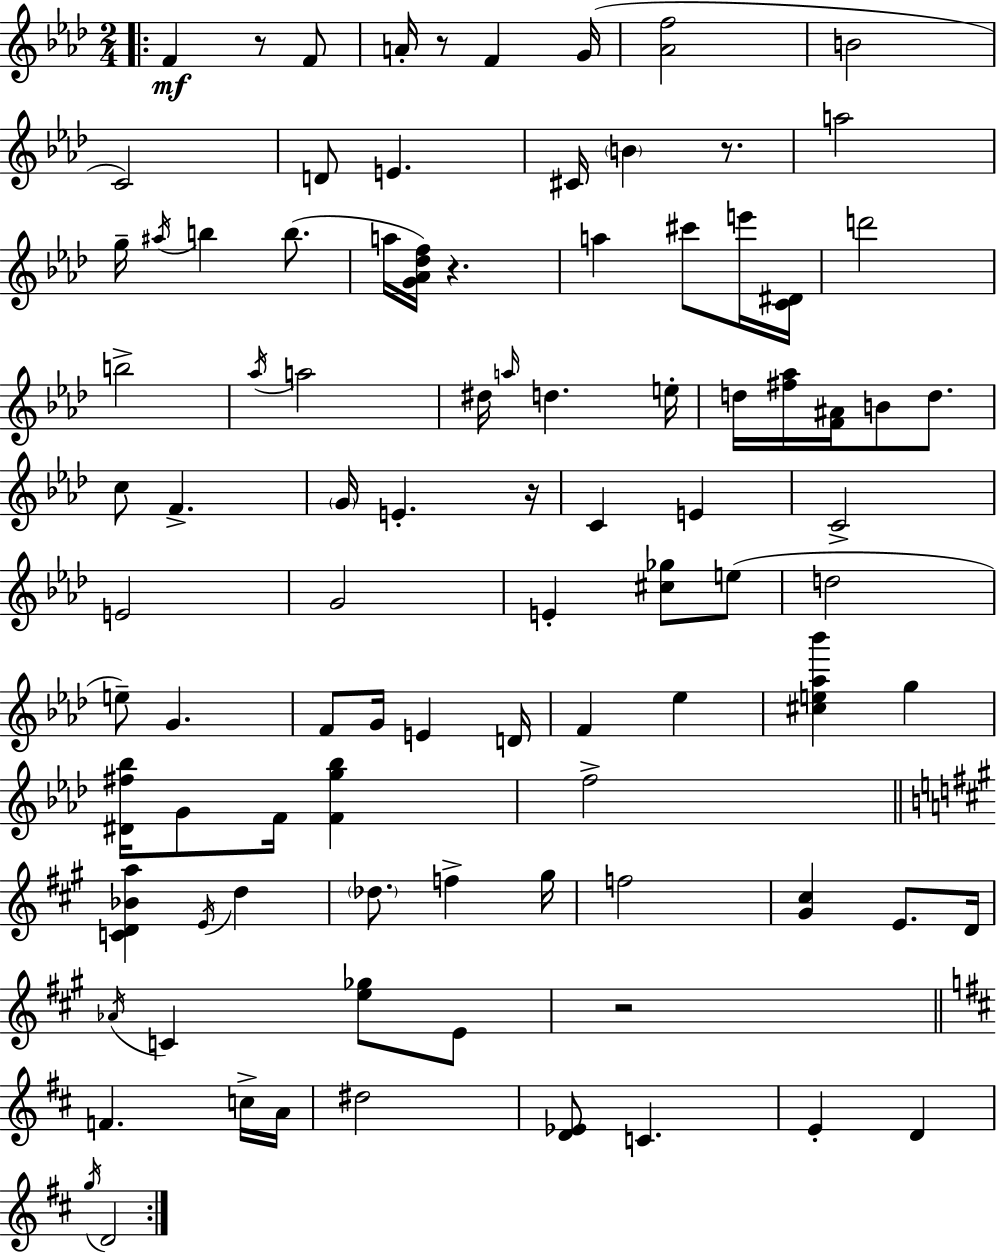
F4/q R/e F4/e A4/s R/e F4/q G4/s [Ab4,F5]/h B4/h C4/h D4/e E4/q. C#4/s B4/q R/e. A5/h G5/s {A#5/s} B5/q B5/e. A5/s [G4,Ab4,Db5,F5]/s R/q. A5/q C#6/e E6/s [C4,D#4]/s D6/h B5/h {Ab5/s} A5/h D#5/s {A5/s} D5/q. E5/s D5/s [F#5,Ab5]/s [F4,A#4]/s B4/e D5/e. C5/e F4/q. G4/s E4/q. R/s C4/q E4/q C4/h E4/h G4/h E4/q [C#5,Gb5]/e E5/e D5/h E5/e G4/q. F4/e G4/s E4/q D4/s F4/q Eb5/q [C#5,E5,Ab5,Bb6]/q G5/q [D#4,F#5,Bb5]/s G4/e F4/s [F4,G5,Bb5]/q F5/h [C4,D4,Bb4,A5]/q {E4/s} D5/q Db5/e. F5/q G#5/s F5/h [G#4,C#5]/q E4/e. D4/s {Ab4/s} C4/q [E5,Gb5]/e E4/e R/h F4/q. C5/s A4/s D#5/h [D4,Eb4]/e C4/q. E4/q D4/q {G5/s} D4/h